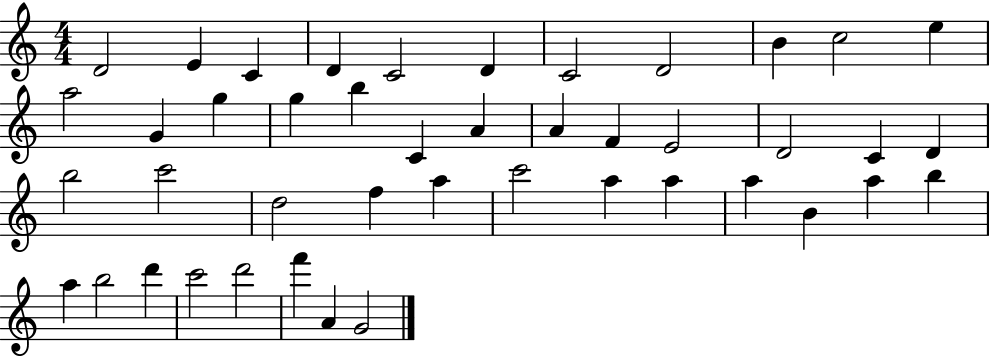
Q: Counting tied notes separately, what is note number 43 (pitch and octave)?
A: A4